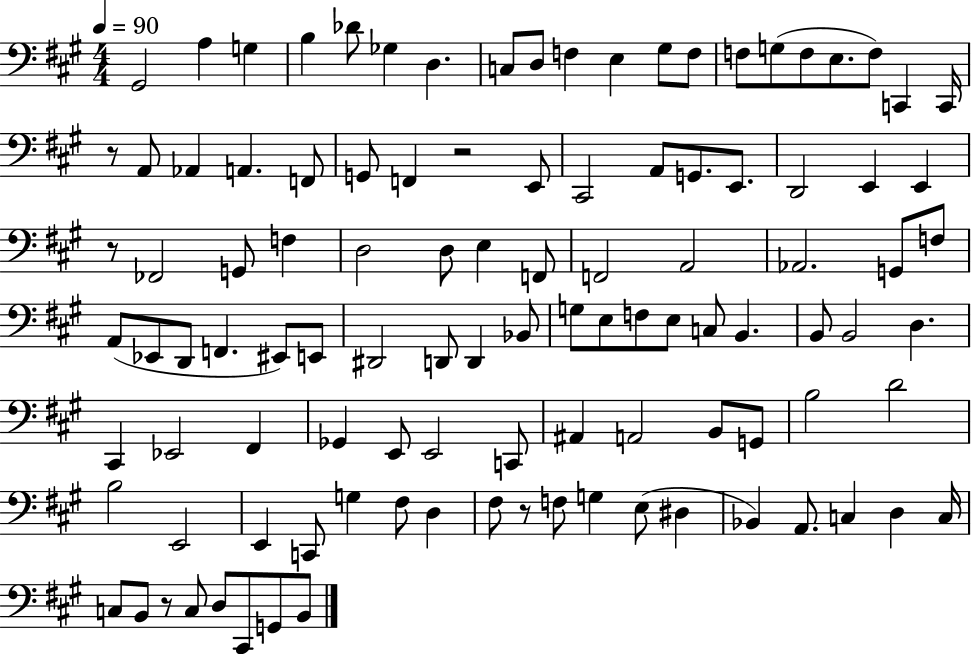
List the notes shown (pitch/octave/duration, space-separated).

G#2/h A3/q G3/q B3/q Db4/e Gb3/q D3/q. C3/e D3/e F3/q E3/q G#3/e F3/e F3/e G3/e F3/e E3/e. F3/e C2/q C2/s R/e A2/e Ab2/q A2/q. F2/e G2/e F2/q R/h E2/e C#2/h A2/e G2/e. E2/e. D2/h E2/q E2/q R/e Fb2/h G2/e F3/q D3/h D3/e E3/q F2/e F2/h A2/h Ab2/h. G2/e F3/e A2/e Eb2/e D2/e F2/q. E#2/e E2/e D#2/h D2/e D2/q Bb2/e G3/e E3/e F3/e E3/e C3/e B2/q. B2/e B2/h D3/q. C#2/q Eb2/h F#2/q Gb2/q E2/e E2/h C2/e A#2/q A2/h B2/e G2/e B3/h D4/h B3/h E2/h E2/q C2/e G3/q F#3/e D3/q F#3/e R/e F3/e G3/q E3/e D#3/q Bb2/q A2/e. C3/q D3/q C3/s C3/e B2/e R/e C3/e D3/e C#2/e G2/e B2/e